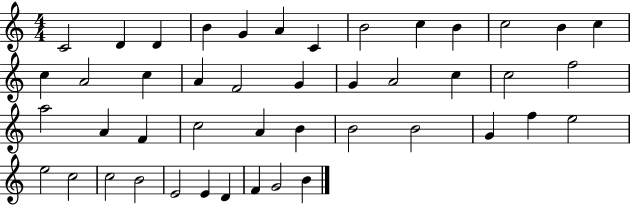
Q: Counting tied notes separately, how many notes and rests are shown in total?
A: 45